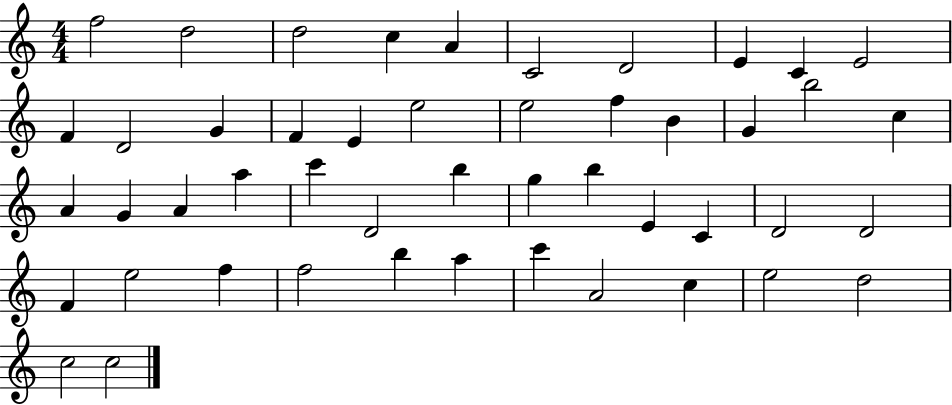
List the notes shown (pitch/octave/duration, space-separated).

F5/h D5/h D5/h C5/q A4/q C4/h D4/h E4/q C4/q E4/h F4/q D4/h G4/q F4/q E4/q E5/h E5/h F5/q B4/q G4/q B5/h C5/q A4/q G4/q A4/q A5/q C6/q D4/h B5/q G5/q B5/q E4/q C4/q D4/h D4/h F4/q E5/h F5/q F5/h B5/q A5/q C6/q A4/h C5/q E5/h D5/h C5/h C5/h